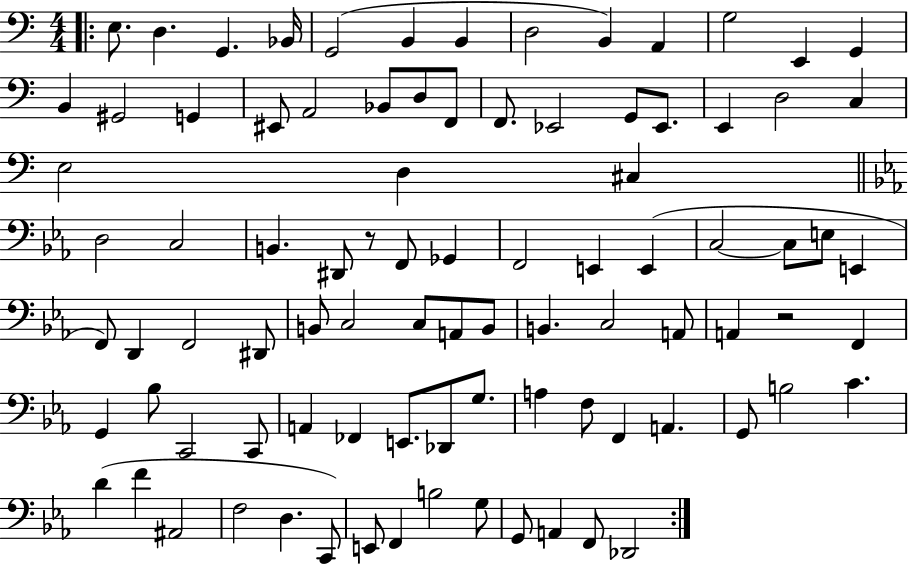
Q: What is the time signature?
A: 4/4